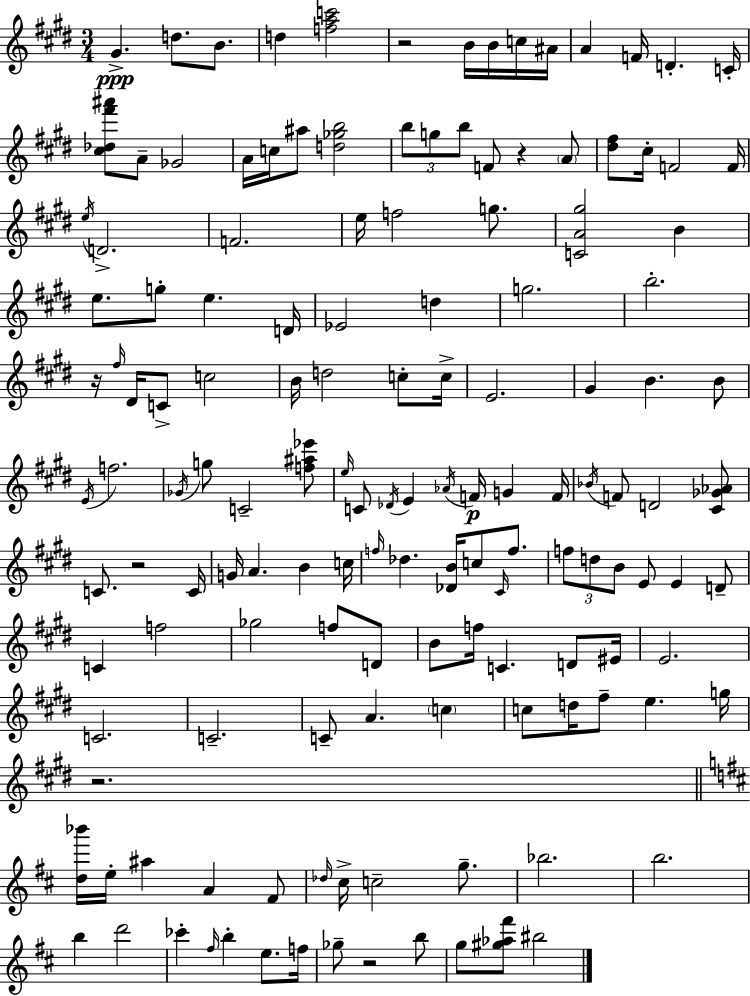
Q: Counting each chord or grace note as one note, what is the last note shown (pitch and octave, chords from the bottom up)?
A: B#5